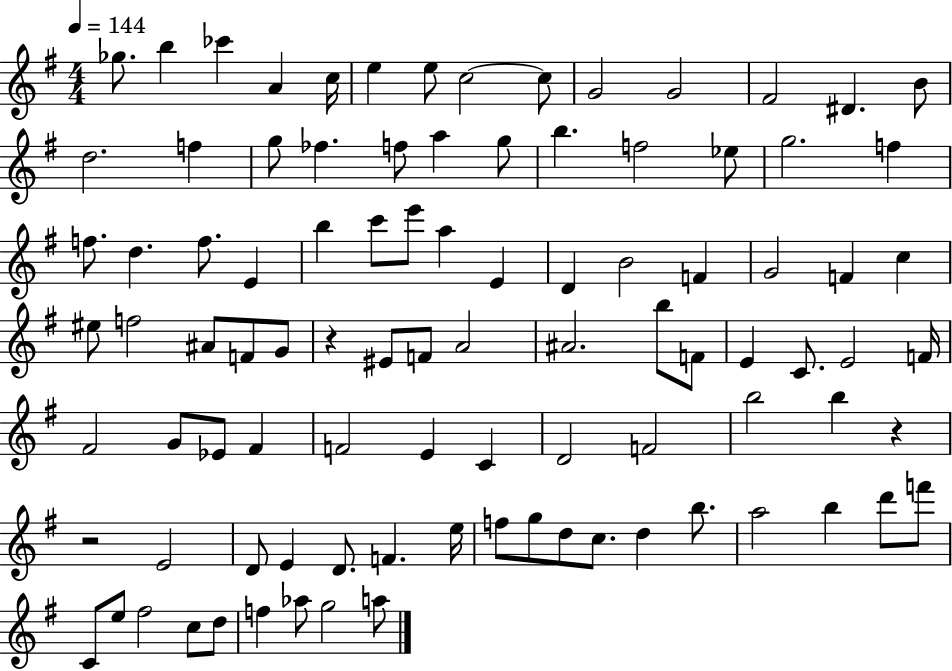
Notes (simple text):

Gb5/e. B5/q Cb6/q A4/q C5/s E5/q E5/e C5/h C5/e G4/h G4/h F#4/h D#4/q. B4/e D5/h. F5/q G5/e Fb5/q. F5/e A5/q G5/e B5/q. F5/h Eb5/e G5/h. F5/q F5/e. D5/q. F5/e. E4/q B5/q C6/e E6/e A5/q E4/q D4/q B4/h F4/q G4/h F4/q C5/q E#5/e F5/h A#4/e F4/e G4/e R/q E#4/e F4/e A4/h A#4/h. B5/e F4/e E4/q C4/e. E4/h F4/s F#4/h G4/e Eb4/e F#4/q F4/h E4/q C4/q D4/h F4/h B5/h B5/q R/q R/h E4/h D4/e E4/q D4/e. F4/q. E5/s F5/e G5/e D5/e C5/e. D5/q B5/e. A5/h B5/q D6/e F6/e C4/e E5/e F#5/h C5/e D5/e F5/q Ab5/e G5/h A5/e